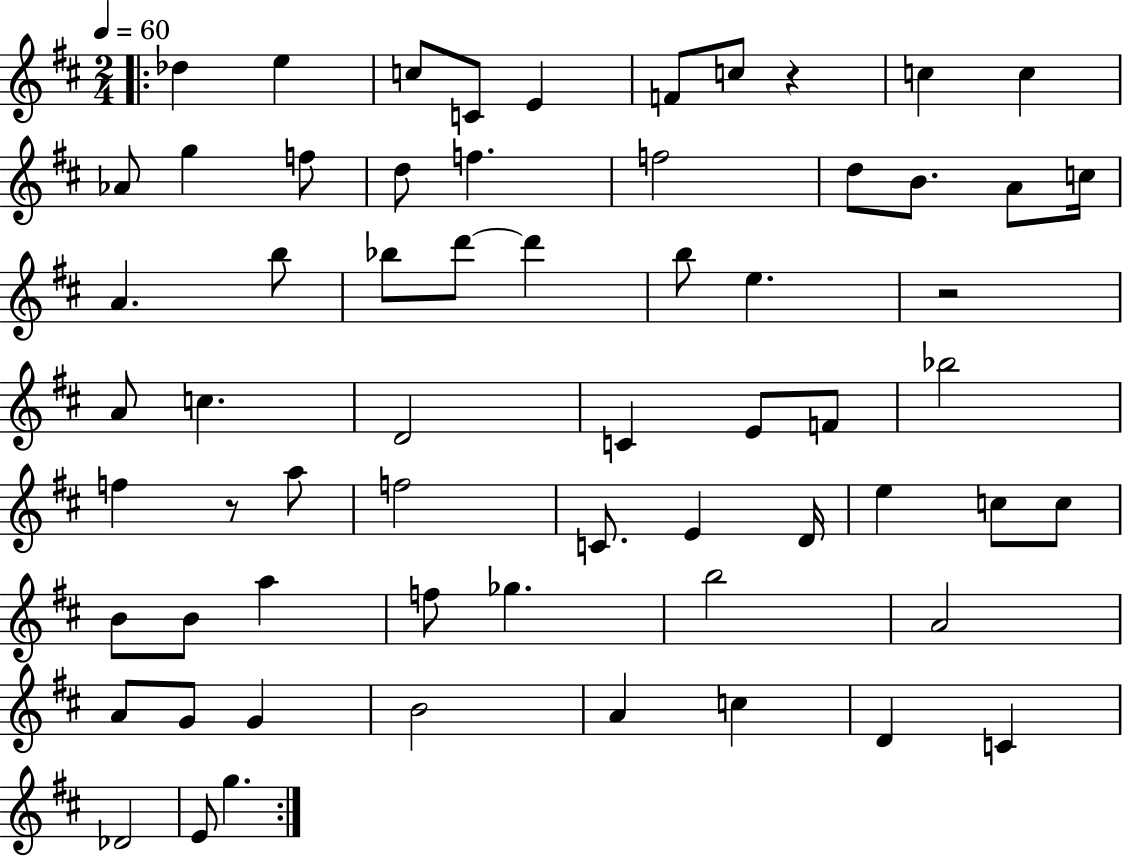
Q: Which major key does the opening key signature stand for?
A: D major